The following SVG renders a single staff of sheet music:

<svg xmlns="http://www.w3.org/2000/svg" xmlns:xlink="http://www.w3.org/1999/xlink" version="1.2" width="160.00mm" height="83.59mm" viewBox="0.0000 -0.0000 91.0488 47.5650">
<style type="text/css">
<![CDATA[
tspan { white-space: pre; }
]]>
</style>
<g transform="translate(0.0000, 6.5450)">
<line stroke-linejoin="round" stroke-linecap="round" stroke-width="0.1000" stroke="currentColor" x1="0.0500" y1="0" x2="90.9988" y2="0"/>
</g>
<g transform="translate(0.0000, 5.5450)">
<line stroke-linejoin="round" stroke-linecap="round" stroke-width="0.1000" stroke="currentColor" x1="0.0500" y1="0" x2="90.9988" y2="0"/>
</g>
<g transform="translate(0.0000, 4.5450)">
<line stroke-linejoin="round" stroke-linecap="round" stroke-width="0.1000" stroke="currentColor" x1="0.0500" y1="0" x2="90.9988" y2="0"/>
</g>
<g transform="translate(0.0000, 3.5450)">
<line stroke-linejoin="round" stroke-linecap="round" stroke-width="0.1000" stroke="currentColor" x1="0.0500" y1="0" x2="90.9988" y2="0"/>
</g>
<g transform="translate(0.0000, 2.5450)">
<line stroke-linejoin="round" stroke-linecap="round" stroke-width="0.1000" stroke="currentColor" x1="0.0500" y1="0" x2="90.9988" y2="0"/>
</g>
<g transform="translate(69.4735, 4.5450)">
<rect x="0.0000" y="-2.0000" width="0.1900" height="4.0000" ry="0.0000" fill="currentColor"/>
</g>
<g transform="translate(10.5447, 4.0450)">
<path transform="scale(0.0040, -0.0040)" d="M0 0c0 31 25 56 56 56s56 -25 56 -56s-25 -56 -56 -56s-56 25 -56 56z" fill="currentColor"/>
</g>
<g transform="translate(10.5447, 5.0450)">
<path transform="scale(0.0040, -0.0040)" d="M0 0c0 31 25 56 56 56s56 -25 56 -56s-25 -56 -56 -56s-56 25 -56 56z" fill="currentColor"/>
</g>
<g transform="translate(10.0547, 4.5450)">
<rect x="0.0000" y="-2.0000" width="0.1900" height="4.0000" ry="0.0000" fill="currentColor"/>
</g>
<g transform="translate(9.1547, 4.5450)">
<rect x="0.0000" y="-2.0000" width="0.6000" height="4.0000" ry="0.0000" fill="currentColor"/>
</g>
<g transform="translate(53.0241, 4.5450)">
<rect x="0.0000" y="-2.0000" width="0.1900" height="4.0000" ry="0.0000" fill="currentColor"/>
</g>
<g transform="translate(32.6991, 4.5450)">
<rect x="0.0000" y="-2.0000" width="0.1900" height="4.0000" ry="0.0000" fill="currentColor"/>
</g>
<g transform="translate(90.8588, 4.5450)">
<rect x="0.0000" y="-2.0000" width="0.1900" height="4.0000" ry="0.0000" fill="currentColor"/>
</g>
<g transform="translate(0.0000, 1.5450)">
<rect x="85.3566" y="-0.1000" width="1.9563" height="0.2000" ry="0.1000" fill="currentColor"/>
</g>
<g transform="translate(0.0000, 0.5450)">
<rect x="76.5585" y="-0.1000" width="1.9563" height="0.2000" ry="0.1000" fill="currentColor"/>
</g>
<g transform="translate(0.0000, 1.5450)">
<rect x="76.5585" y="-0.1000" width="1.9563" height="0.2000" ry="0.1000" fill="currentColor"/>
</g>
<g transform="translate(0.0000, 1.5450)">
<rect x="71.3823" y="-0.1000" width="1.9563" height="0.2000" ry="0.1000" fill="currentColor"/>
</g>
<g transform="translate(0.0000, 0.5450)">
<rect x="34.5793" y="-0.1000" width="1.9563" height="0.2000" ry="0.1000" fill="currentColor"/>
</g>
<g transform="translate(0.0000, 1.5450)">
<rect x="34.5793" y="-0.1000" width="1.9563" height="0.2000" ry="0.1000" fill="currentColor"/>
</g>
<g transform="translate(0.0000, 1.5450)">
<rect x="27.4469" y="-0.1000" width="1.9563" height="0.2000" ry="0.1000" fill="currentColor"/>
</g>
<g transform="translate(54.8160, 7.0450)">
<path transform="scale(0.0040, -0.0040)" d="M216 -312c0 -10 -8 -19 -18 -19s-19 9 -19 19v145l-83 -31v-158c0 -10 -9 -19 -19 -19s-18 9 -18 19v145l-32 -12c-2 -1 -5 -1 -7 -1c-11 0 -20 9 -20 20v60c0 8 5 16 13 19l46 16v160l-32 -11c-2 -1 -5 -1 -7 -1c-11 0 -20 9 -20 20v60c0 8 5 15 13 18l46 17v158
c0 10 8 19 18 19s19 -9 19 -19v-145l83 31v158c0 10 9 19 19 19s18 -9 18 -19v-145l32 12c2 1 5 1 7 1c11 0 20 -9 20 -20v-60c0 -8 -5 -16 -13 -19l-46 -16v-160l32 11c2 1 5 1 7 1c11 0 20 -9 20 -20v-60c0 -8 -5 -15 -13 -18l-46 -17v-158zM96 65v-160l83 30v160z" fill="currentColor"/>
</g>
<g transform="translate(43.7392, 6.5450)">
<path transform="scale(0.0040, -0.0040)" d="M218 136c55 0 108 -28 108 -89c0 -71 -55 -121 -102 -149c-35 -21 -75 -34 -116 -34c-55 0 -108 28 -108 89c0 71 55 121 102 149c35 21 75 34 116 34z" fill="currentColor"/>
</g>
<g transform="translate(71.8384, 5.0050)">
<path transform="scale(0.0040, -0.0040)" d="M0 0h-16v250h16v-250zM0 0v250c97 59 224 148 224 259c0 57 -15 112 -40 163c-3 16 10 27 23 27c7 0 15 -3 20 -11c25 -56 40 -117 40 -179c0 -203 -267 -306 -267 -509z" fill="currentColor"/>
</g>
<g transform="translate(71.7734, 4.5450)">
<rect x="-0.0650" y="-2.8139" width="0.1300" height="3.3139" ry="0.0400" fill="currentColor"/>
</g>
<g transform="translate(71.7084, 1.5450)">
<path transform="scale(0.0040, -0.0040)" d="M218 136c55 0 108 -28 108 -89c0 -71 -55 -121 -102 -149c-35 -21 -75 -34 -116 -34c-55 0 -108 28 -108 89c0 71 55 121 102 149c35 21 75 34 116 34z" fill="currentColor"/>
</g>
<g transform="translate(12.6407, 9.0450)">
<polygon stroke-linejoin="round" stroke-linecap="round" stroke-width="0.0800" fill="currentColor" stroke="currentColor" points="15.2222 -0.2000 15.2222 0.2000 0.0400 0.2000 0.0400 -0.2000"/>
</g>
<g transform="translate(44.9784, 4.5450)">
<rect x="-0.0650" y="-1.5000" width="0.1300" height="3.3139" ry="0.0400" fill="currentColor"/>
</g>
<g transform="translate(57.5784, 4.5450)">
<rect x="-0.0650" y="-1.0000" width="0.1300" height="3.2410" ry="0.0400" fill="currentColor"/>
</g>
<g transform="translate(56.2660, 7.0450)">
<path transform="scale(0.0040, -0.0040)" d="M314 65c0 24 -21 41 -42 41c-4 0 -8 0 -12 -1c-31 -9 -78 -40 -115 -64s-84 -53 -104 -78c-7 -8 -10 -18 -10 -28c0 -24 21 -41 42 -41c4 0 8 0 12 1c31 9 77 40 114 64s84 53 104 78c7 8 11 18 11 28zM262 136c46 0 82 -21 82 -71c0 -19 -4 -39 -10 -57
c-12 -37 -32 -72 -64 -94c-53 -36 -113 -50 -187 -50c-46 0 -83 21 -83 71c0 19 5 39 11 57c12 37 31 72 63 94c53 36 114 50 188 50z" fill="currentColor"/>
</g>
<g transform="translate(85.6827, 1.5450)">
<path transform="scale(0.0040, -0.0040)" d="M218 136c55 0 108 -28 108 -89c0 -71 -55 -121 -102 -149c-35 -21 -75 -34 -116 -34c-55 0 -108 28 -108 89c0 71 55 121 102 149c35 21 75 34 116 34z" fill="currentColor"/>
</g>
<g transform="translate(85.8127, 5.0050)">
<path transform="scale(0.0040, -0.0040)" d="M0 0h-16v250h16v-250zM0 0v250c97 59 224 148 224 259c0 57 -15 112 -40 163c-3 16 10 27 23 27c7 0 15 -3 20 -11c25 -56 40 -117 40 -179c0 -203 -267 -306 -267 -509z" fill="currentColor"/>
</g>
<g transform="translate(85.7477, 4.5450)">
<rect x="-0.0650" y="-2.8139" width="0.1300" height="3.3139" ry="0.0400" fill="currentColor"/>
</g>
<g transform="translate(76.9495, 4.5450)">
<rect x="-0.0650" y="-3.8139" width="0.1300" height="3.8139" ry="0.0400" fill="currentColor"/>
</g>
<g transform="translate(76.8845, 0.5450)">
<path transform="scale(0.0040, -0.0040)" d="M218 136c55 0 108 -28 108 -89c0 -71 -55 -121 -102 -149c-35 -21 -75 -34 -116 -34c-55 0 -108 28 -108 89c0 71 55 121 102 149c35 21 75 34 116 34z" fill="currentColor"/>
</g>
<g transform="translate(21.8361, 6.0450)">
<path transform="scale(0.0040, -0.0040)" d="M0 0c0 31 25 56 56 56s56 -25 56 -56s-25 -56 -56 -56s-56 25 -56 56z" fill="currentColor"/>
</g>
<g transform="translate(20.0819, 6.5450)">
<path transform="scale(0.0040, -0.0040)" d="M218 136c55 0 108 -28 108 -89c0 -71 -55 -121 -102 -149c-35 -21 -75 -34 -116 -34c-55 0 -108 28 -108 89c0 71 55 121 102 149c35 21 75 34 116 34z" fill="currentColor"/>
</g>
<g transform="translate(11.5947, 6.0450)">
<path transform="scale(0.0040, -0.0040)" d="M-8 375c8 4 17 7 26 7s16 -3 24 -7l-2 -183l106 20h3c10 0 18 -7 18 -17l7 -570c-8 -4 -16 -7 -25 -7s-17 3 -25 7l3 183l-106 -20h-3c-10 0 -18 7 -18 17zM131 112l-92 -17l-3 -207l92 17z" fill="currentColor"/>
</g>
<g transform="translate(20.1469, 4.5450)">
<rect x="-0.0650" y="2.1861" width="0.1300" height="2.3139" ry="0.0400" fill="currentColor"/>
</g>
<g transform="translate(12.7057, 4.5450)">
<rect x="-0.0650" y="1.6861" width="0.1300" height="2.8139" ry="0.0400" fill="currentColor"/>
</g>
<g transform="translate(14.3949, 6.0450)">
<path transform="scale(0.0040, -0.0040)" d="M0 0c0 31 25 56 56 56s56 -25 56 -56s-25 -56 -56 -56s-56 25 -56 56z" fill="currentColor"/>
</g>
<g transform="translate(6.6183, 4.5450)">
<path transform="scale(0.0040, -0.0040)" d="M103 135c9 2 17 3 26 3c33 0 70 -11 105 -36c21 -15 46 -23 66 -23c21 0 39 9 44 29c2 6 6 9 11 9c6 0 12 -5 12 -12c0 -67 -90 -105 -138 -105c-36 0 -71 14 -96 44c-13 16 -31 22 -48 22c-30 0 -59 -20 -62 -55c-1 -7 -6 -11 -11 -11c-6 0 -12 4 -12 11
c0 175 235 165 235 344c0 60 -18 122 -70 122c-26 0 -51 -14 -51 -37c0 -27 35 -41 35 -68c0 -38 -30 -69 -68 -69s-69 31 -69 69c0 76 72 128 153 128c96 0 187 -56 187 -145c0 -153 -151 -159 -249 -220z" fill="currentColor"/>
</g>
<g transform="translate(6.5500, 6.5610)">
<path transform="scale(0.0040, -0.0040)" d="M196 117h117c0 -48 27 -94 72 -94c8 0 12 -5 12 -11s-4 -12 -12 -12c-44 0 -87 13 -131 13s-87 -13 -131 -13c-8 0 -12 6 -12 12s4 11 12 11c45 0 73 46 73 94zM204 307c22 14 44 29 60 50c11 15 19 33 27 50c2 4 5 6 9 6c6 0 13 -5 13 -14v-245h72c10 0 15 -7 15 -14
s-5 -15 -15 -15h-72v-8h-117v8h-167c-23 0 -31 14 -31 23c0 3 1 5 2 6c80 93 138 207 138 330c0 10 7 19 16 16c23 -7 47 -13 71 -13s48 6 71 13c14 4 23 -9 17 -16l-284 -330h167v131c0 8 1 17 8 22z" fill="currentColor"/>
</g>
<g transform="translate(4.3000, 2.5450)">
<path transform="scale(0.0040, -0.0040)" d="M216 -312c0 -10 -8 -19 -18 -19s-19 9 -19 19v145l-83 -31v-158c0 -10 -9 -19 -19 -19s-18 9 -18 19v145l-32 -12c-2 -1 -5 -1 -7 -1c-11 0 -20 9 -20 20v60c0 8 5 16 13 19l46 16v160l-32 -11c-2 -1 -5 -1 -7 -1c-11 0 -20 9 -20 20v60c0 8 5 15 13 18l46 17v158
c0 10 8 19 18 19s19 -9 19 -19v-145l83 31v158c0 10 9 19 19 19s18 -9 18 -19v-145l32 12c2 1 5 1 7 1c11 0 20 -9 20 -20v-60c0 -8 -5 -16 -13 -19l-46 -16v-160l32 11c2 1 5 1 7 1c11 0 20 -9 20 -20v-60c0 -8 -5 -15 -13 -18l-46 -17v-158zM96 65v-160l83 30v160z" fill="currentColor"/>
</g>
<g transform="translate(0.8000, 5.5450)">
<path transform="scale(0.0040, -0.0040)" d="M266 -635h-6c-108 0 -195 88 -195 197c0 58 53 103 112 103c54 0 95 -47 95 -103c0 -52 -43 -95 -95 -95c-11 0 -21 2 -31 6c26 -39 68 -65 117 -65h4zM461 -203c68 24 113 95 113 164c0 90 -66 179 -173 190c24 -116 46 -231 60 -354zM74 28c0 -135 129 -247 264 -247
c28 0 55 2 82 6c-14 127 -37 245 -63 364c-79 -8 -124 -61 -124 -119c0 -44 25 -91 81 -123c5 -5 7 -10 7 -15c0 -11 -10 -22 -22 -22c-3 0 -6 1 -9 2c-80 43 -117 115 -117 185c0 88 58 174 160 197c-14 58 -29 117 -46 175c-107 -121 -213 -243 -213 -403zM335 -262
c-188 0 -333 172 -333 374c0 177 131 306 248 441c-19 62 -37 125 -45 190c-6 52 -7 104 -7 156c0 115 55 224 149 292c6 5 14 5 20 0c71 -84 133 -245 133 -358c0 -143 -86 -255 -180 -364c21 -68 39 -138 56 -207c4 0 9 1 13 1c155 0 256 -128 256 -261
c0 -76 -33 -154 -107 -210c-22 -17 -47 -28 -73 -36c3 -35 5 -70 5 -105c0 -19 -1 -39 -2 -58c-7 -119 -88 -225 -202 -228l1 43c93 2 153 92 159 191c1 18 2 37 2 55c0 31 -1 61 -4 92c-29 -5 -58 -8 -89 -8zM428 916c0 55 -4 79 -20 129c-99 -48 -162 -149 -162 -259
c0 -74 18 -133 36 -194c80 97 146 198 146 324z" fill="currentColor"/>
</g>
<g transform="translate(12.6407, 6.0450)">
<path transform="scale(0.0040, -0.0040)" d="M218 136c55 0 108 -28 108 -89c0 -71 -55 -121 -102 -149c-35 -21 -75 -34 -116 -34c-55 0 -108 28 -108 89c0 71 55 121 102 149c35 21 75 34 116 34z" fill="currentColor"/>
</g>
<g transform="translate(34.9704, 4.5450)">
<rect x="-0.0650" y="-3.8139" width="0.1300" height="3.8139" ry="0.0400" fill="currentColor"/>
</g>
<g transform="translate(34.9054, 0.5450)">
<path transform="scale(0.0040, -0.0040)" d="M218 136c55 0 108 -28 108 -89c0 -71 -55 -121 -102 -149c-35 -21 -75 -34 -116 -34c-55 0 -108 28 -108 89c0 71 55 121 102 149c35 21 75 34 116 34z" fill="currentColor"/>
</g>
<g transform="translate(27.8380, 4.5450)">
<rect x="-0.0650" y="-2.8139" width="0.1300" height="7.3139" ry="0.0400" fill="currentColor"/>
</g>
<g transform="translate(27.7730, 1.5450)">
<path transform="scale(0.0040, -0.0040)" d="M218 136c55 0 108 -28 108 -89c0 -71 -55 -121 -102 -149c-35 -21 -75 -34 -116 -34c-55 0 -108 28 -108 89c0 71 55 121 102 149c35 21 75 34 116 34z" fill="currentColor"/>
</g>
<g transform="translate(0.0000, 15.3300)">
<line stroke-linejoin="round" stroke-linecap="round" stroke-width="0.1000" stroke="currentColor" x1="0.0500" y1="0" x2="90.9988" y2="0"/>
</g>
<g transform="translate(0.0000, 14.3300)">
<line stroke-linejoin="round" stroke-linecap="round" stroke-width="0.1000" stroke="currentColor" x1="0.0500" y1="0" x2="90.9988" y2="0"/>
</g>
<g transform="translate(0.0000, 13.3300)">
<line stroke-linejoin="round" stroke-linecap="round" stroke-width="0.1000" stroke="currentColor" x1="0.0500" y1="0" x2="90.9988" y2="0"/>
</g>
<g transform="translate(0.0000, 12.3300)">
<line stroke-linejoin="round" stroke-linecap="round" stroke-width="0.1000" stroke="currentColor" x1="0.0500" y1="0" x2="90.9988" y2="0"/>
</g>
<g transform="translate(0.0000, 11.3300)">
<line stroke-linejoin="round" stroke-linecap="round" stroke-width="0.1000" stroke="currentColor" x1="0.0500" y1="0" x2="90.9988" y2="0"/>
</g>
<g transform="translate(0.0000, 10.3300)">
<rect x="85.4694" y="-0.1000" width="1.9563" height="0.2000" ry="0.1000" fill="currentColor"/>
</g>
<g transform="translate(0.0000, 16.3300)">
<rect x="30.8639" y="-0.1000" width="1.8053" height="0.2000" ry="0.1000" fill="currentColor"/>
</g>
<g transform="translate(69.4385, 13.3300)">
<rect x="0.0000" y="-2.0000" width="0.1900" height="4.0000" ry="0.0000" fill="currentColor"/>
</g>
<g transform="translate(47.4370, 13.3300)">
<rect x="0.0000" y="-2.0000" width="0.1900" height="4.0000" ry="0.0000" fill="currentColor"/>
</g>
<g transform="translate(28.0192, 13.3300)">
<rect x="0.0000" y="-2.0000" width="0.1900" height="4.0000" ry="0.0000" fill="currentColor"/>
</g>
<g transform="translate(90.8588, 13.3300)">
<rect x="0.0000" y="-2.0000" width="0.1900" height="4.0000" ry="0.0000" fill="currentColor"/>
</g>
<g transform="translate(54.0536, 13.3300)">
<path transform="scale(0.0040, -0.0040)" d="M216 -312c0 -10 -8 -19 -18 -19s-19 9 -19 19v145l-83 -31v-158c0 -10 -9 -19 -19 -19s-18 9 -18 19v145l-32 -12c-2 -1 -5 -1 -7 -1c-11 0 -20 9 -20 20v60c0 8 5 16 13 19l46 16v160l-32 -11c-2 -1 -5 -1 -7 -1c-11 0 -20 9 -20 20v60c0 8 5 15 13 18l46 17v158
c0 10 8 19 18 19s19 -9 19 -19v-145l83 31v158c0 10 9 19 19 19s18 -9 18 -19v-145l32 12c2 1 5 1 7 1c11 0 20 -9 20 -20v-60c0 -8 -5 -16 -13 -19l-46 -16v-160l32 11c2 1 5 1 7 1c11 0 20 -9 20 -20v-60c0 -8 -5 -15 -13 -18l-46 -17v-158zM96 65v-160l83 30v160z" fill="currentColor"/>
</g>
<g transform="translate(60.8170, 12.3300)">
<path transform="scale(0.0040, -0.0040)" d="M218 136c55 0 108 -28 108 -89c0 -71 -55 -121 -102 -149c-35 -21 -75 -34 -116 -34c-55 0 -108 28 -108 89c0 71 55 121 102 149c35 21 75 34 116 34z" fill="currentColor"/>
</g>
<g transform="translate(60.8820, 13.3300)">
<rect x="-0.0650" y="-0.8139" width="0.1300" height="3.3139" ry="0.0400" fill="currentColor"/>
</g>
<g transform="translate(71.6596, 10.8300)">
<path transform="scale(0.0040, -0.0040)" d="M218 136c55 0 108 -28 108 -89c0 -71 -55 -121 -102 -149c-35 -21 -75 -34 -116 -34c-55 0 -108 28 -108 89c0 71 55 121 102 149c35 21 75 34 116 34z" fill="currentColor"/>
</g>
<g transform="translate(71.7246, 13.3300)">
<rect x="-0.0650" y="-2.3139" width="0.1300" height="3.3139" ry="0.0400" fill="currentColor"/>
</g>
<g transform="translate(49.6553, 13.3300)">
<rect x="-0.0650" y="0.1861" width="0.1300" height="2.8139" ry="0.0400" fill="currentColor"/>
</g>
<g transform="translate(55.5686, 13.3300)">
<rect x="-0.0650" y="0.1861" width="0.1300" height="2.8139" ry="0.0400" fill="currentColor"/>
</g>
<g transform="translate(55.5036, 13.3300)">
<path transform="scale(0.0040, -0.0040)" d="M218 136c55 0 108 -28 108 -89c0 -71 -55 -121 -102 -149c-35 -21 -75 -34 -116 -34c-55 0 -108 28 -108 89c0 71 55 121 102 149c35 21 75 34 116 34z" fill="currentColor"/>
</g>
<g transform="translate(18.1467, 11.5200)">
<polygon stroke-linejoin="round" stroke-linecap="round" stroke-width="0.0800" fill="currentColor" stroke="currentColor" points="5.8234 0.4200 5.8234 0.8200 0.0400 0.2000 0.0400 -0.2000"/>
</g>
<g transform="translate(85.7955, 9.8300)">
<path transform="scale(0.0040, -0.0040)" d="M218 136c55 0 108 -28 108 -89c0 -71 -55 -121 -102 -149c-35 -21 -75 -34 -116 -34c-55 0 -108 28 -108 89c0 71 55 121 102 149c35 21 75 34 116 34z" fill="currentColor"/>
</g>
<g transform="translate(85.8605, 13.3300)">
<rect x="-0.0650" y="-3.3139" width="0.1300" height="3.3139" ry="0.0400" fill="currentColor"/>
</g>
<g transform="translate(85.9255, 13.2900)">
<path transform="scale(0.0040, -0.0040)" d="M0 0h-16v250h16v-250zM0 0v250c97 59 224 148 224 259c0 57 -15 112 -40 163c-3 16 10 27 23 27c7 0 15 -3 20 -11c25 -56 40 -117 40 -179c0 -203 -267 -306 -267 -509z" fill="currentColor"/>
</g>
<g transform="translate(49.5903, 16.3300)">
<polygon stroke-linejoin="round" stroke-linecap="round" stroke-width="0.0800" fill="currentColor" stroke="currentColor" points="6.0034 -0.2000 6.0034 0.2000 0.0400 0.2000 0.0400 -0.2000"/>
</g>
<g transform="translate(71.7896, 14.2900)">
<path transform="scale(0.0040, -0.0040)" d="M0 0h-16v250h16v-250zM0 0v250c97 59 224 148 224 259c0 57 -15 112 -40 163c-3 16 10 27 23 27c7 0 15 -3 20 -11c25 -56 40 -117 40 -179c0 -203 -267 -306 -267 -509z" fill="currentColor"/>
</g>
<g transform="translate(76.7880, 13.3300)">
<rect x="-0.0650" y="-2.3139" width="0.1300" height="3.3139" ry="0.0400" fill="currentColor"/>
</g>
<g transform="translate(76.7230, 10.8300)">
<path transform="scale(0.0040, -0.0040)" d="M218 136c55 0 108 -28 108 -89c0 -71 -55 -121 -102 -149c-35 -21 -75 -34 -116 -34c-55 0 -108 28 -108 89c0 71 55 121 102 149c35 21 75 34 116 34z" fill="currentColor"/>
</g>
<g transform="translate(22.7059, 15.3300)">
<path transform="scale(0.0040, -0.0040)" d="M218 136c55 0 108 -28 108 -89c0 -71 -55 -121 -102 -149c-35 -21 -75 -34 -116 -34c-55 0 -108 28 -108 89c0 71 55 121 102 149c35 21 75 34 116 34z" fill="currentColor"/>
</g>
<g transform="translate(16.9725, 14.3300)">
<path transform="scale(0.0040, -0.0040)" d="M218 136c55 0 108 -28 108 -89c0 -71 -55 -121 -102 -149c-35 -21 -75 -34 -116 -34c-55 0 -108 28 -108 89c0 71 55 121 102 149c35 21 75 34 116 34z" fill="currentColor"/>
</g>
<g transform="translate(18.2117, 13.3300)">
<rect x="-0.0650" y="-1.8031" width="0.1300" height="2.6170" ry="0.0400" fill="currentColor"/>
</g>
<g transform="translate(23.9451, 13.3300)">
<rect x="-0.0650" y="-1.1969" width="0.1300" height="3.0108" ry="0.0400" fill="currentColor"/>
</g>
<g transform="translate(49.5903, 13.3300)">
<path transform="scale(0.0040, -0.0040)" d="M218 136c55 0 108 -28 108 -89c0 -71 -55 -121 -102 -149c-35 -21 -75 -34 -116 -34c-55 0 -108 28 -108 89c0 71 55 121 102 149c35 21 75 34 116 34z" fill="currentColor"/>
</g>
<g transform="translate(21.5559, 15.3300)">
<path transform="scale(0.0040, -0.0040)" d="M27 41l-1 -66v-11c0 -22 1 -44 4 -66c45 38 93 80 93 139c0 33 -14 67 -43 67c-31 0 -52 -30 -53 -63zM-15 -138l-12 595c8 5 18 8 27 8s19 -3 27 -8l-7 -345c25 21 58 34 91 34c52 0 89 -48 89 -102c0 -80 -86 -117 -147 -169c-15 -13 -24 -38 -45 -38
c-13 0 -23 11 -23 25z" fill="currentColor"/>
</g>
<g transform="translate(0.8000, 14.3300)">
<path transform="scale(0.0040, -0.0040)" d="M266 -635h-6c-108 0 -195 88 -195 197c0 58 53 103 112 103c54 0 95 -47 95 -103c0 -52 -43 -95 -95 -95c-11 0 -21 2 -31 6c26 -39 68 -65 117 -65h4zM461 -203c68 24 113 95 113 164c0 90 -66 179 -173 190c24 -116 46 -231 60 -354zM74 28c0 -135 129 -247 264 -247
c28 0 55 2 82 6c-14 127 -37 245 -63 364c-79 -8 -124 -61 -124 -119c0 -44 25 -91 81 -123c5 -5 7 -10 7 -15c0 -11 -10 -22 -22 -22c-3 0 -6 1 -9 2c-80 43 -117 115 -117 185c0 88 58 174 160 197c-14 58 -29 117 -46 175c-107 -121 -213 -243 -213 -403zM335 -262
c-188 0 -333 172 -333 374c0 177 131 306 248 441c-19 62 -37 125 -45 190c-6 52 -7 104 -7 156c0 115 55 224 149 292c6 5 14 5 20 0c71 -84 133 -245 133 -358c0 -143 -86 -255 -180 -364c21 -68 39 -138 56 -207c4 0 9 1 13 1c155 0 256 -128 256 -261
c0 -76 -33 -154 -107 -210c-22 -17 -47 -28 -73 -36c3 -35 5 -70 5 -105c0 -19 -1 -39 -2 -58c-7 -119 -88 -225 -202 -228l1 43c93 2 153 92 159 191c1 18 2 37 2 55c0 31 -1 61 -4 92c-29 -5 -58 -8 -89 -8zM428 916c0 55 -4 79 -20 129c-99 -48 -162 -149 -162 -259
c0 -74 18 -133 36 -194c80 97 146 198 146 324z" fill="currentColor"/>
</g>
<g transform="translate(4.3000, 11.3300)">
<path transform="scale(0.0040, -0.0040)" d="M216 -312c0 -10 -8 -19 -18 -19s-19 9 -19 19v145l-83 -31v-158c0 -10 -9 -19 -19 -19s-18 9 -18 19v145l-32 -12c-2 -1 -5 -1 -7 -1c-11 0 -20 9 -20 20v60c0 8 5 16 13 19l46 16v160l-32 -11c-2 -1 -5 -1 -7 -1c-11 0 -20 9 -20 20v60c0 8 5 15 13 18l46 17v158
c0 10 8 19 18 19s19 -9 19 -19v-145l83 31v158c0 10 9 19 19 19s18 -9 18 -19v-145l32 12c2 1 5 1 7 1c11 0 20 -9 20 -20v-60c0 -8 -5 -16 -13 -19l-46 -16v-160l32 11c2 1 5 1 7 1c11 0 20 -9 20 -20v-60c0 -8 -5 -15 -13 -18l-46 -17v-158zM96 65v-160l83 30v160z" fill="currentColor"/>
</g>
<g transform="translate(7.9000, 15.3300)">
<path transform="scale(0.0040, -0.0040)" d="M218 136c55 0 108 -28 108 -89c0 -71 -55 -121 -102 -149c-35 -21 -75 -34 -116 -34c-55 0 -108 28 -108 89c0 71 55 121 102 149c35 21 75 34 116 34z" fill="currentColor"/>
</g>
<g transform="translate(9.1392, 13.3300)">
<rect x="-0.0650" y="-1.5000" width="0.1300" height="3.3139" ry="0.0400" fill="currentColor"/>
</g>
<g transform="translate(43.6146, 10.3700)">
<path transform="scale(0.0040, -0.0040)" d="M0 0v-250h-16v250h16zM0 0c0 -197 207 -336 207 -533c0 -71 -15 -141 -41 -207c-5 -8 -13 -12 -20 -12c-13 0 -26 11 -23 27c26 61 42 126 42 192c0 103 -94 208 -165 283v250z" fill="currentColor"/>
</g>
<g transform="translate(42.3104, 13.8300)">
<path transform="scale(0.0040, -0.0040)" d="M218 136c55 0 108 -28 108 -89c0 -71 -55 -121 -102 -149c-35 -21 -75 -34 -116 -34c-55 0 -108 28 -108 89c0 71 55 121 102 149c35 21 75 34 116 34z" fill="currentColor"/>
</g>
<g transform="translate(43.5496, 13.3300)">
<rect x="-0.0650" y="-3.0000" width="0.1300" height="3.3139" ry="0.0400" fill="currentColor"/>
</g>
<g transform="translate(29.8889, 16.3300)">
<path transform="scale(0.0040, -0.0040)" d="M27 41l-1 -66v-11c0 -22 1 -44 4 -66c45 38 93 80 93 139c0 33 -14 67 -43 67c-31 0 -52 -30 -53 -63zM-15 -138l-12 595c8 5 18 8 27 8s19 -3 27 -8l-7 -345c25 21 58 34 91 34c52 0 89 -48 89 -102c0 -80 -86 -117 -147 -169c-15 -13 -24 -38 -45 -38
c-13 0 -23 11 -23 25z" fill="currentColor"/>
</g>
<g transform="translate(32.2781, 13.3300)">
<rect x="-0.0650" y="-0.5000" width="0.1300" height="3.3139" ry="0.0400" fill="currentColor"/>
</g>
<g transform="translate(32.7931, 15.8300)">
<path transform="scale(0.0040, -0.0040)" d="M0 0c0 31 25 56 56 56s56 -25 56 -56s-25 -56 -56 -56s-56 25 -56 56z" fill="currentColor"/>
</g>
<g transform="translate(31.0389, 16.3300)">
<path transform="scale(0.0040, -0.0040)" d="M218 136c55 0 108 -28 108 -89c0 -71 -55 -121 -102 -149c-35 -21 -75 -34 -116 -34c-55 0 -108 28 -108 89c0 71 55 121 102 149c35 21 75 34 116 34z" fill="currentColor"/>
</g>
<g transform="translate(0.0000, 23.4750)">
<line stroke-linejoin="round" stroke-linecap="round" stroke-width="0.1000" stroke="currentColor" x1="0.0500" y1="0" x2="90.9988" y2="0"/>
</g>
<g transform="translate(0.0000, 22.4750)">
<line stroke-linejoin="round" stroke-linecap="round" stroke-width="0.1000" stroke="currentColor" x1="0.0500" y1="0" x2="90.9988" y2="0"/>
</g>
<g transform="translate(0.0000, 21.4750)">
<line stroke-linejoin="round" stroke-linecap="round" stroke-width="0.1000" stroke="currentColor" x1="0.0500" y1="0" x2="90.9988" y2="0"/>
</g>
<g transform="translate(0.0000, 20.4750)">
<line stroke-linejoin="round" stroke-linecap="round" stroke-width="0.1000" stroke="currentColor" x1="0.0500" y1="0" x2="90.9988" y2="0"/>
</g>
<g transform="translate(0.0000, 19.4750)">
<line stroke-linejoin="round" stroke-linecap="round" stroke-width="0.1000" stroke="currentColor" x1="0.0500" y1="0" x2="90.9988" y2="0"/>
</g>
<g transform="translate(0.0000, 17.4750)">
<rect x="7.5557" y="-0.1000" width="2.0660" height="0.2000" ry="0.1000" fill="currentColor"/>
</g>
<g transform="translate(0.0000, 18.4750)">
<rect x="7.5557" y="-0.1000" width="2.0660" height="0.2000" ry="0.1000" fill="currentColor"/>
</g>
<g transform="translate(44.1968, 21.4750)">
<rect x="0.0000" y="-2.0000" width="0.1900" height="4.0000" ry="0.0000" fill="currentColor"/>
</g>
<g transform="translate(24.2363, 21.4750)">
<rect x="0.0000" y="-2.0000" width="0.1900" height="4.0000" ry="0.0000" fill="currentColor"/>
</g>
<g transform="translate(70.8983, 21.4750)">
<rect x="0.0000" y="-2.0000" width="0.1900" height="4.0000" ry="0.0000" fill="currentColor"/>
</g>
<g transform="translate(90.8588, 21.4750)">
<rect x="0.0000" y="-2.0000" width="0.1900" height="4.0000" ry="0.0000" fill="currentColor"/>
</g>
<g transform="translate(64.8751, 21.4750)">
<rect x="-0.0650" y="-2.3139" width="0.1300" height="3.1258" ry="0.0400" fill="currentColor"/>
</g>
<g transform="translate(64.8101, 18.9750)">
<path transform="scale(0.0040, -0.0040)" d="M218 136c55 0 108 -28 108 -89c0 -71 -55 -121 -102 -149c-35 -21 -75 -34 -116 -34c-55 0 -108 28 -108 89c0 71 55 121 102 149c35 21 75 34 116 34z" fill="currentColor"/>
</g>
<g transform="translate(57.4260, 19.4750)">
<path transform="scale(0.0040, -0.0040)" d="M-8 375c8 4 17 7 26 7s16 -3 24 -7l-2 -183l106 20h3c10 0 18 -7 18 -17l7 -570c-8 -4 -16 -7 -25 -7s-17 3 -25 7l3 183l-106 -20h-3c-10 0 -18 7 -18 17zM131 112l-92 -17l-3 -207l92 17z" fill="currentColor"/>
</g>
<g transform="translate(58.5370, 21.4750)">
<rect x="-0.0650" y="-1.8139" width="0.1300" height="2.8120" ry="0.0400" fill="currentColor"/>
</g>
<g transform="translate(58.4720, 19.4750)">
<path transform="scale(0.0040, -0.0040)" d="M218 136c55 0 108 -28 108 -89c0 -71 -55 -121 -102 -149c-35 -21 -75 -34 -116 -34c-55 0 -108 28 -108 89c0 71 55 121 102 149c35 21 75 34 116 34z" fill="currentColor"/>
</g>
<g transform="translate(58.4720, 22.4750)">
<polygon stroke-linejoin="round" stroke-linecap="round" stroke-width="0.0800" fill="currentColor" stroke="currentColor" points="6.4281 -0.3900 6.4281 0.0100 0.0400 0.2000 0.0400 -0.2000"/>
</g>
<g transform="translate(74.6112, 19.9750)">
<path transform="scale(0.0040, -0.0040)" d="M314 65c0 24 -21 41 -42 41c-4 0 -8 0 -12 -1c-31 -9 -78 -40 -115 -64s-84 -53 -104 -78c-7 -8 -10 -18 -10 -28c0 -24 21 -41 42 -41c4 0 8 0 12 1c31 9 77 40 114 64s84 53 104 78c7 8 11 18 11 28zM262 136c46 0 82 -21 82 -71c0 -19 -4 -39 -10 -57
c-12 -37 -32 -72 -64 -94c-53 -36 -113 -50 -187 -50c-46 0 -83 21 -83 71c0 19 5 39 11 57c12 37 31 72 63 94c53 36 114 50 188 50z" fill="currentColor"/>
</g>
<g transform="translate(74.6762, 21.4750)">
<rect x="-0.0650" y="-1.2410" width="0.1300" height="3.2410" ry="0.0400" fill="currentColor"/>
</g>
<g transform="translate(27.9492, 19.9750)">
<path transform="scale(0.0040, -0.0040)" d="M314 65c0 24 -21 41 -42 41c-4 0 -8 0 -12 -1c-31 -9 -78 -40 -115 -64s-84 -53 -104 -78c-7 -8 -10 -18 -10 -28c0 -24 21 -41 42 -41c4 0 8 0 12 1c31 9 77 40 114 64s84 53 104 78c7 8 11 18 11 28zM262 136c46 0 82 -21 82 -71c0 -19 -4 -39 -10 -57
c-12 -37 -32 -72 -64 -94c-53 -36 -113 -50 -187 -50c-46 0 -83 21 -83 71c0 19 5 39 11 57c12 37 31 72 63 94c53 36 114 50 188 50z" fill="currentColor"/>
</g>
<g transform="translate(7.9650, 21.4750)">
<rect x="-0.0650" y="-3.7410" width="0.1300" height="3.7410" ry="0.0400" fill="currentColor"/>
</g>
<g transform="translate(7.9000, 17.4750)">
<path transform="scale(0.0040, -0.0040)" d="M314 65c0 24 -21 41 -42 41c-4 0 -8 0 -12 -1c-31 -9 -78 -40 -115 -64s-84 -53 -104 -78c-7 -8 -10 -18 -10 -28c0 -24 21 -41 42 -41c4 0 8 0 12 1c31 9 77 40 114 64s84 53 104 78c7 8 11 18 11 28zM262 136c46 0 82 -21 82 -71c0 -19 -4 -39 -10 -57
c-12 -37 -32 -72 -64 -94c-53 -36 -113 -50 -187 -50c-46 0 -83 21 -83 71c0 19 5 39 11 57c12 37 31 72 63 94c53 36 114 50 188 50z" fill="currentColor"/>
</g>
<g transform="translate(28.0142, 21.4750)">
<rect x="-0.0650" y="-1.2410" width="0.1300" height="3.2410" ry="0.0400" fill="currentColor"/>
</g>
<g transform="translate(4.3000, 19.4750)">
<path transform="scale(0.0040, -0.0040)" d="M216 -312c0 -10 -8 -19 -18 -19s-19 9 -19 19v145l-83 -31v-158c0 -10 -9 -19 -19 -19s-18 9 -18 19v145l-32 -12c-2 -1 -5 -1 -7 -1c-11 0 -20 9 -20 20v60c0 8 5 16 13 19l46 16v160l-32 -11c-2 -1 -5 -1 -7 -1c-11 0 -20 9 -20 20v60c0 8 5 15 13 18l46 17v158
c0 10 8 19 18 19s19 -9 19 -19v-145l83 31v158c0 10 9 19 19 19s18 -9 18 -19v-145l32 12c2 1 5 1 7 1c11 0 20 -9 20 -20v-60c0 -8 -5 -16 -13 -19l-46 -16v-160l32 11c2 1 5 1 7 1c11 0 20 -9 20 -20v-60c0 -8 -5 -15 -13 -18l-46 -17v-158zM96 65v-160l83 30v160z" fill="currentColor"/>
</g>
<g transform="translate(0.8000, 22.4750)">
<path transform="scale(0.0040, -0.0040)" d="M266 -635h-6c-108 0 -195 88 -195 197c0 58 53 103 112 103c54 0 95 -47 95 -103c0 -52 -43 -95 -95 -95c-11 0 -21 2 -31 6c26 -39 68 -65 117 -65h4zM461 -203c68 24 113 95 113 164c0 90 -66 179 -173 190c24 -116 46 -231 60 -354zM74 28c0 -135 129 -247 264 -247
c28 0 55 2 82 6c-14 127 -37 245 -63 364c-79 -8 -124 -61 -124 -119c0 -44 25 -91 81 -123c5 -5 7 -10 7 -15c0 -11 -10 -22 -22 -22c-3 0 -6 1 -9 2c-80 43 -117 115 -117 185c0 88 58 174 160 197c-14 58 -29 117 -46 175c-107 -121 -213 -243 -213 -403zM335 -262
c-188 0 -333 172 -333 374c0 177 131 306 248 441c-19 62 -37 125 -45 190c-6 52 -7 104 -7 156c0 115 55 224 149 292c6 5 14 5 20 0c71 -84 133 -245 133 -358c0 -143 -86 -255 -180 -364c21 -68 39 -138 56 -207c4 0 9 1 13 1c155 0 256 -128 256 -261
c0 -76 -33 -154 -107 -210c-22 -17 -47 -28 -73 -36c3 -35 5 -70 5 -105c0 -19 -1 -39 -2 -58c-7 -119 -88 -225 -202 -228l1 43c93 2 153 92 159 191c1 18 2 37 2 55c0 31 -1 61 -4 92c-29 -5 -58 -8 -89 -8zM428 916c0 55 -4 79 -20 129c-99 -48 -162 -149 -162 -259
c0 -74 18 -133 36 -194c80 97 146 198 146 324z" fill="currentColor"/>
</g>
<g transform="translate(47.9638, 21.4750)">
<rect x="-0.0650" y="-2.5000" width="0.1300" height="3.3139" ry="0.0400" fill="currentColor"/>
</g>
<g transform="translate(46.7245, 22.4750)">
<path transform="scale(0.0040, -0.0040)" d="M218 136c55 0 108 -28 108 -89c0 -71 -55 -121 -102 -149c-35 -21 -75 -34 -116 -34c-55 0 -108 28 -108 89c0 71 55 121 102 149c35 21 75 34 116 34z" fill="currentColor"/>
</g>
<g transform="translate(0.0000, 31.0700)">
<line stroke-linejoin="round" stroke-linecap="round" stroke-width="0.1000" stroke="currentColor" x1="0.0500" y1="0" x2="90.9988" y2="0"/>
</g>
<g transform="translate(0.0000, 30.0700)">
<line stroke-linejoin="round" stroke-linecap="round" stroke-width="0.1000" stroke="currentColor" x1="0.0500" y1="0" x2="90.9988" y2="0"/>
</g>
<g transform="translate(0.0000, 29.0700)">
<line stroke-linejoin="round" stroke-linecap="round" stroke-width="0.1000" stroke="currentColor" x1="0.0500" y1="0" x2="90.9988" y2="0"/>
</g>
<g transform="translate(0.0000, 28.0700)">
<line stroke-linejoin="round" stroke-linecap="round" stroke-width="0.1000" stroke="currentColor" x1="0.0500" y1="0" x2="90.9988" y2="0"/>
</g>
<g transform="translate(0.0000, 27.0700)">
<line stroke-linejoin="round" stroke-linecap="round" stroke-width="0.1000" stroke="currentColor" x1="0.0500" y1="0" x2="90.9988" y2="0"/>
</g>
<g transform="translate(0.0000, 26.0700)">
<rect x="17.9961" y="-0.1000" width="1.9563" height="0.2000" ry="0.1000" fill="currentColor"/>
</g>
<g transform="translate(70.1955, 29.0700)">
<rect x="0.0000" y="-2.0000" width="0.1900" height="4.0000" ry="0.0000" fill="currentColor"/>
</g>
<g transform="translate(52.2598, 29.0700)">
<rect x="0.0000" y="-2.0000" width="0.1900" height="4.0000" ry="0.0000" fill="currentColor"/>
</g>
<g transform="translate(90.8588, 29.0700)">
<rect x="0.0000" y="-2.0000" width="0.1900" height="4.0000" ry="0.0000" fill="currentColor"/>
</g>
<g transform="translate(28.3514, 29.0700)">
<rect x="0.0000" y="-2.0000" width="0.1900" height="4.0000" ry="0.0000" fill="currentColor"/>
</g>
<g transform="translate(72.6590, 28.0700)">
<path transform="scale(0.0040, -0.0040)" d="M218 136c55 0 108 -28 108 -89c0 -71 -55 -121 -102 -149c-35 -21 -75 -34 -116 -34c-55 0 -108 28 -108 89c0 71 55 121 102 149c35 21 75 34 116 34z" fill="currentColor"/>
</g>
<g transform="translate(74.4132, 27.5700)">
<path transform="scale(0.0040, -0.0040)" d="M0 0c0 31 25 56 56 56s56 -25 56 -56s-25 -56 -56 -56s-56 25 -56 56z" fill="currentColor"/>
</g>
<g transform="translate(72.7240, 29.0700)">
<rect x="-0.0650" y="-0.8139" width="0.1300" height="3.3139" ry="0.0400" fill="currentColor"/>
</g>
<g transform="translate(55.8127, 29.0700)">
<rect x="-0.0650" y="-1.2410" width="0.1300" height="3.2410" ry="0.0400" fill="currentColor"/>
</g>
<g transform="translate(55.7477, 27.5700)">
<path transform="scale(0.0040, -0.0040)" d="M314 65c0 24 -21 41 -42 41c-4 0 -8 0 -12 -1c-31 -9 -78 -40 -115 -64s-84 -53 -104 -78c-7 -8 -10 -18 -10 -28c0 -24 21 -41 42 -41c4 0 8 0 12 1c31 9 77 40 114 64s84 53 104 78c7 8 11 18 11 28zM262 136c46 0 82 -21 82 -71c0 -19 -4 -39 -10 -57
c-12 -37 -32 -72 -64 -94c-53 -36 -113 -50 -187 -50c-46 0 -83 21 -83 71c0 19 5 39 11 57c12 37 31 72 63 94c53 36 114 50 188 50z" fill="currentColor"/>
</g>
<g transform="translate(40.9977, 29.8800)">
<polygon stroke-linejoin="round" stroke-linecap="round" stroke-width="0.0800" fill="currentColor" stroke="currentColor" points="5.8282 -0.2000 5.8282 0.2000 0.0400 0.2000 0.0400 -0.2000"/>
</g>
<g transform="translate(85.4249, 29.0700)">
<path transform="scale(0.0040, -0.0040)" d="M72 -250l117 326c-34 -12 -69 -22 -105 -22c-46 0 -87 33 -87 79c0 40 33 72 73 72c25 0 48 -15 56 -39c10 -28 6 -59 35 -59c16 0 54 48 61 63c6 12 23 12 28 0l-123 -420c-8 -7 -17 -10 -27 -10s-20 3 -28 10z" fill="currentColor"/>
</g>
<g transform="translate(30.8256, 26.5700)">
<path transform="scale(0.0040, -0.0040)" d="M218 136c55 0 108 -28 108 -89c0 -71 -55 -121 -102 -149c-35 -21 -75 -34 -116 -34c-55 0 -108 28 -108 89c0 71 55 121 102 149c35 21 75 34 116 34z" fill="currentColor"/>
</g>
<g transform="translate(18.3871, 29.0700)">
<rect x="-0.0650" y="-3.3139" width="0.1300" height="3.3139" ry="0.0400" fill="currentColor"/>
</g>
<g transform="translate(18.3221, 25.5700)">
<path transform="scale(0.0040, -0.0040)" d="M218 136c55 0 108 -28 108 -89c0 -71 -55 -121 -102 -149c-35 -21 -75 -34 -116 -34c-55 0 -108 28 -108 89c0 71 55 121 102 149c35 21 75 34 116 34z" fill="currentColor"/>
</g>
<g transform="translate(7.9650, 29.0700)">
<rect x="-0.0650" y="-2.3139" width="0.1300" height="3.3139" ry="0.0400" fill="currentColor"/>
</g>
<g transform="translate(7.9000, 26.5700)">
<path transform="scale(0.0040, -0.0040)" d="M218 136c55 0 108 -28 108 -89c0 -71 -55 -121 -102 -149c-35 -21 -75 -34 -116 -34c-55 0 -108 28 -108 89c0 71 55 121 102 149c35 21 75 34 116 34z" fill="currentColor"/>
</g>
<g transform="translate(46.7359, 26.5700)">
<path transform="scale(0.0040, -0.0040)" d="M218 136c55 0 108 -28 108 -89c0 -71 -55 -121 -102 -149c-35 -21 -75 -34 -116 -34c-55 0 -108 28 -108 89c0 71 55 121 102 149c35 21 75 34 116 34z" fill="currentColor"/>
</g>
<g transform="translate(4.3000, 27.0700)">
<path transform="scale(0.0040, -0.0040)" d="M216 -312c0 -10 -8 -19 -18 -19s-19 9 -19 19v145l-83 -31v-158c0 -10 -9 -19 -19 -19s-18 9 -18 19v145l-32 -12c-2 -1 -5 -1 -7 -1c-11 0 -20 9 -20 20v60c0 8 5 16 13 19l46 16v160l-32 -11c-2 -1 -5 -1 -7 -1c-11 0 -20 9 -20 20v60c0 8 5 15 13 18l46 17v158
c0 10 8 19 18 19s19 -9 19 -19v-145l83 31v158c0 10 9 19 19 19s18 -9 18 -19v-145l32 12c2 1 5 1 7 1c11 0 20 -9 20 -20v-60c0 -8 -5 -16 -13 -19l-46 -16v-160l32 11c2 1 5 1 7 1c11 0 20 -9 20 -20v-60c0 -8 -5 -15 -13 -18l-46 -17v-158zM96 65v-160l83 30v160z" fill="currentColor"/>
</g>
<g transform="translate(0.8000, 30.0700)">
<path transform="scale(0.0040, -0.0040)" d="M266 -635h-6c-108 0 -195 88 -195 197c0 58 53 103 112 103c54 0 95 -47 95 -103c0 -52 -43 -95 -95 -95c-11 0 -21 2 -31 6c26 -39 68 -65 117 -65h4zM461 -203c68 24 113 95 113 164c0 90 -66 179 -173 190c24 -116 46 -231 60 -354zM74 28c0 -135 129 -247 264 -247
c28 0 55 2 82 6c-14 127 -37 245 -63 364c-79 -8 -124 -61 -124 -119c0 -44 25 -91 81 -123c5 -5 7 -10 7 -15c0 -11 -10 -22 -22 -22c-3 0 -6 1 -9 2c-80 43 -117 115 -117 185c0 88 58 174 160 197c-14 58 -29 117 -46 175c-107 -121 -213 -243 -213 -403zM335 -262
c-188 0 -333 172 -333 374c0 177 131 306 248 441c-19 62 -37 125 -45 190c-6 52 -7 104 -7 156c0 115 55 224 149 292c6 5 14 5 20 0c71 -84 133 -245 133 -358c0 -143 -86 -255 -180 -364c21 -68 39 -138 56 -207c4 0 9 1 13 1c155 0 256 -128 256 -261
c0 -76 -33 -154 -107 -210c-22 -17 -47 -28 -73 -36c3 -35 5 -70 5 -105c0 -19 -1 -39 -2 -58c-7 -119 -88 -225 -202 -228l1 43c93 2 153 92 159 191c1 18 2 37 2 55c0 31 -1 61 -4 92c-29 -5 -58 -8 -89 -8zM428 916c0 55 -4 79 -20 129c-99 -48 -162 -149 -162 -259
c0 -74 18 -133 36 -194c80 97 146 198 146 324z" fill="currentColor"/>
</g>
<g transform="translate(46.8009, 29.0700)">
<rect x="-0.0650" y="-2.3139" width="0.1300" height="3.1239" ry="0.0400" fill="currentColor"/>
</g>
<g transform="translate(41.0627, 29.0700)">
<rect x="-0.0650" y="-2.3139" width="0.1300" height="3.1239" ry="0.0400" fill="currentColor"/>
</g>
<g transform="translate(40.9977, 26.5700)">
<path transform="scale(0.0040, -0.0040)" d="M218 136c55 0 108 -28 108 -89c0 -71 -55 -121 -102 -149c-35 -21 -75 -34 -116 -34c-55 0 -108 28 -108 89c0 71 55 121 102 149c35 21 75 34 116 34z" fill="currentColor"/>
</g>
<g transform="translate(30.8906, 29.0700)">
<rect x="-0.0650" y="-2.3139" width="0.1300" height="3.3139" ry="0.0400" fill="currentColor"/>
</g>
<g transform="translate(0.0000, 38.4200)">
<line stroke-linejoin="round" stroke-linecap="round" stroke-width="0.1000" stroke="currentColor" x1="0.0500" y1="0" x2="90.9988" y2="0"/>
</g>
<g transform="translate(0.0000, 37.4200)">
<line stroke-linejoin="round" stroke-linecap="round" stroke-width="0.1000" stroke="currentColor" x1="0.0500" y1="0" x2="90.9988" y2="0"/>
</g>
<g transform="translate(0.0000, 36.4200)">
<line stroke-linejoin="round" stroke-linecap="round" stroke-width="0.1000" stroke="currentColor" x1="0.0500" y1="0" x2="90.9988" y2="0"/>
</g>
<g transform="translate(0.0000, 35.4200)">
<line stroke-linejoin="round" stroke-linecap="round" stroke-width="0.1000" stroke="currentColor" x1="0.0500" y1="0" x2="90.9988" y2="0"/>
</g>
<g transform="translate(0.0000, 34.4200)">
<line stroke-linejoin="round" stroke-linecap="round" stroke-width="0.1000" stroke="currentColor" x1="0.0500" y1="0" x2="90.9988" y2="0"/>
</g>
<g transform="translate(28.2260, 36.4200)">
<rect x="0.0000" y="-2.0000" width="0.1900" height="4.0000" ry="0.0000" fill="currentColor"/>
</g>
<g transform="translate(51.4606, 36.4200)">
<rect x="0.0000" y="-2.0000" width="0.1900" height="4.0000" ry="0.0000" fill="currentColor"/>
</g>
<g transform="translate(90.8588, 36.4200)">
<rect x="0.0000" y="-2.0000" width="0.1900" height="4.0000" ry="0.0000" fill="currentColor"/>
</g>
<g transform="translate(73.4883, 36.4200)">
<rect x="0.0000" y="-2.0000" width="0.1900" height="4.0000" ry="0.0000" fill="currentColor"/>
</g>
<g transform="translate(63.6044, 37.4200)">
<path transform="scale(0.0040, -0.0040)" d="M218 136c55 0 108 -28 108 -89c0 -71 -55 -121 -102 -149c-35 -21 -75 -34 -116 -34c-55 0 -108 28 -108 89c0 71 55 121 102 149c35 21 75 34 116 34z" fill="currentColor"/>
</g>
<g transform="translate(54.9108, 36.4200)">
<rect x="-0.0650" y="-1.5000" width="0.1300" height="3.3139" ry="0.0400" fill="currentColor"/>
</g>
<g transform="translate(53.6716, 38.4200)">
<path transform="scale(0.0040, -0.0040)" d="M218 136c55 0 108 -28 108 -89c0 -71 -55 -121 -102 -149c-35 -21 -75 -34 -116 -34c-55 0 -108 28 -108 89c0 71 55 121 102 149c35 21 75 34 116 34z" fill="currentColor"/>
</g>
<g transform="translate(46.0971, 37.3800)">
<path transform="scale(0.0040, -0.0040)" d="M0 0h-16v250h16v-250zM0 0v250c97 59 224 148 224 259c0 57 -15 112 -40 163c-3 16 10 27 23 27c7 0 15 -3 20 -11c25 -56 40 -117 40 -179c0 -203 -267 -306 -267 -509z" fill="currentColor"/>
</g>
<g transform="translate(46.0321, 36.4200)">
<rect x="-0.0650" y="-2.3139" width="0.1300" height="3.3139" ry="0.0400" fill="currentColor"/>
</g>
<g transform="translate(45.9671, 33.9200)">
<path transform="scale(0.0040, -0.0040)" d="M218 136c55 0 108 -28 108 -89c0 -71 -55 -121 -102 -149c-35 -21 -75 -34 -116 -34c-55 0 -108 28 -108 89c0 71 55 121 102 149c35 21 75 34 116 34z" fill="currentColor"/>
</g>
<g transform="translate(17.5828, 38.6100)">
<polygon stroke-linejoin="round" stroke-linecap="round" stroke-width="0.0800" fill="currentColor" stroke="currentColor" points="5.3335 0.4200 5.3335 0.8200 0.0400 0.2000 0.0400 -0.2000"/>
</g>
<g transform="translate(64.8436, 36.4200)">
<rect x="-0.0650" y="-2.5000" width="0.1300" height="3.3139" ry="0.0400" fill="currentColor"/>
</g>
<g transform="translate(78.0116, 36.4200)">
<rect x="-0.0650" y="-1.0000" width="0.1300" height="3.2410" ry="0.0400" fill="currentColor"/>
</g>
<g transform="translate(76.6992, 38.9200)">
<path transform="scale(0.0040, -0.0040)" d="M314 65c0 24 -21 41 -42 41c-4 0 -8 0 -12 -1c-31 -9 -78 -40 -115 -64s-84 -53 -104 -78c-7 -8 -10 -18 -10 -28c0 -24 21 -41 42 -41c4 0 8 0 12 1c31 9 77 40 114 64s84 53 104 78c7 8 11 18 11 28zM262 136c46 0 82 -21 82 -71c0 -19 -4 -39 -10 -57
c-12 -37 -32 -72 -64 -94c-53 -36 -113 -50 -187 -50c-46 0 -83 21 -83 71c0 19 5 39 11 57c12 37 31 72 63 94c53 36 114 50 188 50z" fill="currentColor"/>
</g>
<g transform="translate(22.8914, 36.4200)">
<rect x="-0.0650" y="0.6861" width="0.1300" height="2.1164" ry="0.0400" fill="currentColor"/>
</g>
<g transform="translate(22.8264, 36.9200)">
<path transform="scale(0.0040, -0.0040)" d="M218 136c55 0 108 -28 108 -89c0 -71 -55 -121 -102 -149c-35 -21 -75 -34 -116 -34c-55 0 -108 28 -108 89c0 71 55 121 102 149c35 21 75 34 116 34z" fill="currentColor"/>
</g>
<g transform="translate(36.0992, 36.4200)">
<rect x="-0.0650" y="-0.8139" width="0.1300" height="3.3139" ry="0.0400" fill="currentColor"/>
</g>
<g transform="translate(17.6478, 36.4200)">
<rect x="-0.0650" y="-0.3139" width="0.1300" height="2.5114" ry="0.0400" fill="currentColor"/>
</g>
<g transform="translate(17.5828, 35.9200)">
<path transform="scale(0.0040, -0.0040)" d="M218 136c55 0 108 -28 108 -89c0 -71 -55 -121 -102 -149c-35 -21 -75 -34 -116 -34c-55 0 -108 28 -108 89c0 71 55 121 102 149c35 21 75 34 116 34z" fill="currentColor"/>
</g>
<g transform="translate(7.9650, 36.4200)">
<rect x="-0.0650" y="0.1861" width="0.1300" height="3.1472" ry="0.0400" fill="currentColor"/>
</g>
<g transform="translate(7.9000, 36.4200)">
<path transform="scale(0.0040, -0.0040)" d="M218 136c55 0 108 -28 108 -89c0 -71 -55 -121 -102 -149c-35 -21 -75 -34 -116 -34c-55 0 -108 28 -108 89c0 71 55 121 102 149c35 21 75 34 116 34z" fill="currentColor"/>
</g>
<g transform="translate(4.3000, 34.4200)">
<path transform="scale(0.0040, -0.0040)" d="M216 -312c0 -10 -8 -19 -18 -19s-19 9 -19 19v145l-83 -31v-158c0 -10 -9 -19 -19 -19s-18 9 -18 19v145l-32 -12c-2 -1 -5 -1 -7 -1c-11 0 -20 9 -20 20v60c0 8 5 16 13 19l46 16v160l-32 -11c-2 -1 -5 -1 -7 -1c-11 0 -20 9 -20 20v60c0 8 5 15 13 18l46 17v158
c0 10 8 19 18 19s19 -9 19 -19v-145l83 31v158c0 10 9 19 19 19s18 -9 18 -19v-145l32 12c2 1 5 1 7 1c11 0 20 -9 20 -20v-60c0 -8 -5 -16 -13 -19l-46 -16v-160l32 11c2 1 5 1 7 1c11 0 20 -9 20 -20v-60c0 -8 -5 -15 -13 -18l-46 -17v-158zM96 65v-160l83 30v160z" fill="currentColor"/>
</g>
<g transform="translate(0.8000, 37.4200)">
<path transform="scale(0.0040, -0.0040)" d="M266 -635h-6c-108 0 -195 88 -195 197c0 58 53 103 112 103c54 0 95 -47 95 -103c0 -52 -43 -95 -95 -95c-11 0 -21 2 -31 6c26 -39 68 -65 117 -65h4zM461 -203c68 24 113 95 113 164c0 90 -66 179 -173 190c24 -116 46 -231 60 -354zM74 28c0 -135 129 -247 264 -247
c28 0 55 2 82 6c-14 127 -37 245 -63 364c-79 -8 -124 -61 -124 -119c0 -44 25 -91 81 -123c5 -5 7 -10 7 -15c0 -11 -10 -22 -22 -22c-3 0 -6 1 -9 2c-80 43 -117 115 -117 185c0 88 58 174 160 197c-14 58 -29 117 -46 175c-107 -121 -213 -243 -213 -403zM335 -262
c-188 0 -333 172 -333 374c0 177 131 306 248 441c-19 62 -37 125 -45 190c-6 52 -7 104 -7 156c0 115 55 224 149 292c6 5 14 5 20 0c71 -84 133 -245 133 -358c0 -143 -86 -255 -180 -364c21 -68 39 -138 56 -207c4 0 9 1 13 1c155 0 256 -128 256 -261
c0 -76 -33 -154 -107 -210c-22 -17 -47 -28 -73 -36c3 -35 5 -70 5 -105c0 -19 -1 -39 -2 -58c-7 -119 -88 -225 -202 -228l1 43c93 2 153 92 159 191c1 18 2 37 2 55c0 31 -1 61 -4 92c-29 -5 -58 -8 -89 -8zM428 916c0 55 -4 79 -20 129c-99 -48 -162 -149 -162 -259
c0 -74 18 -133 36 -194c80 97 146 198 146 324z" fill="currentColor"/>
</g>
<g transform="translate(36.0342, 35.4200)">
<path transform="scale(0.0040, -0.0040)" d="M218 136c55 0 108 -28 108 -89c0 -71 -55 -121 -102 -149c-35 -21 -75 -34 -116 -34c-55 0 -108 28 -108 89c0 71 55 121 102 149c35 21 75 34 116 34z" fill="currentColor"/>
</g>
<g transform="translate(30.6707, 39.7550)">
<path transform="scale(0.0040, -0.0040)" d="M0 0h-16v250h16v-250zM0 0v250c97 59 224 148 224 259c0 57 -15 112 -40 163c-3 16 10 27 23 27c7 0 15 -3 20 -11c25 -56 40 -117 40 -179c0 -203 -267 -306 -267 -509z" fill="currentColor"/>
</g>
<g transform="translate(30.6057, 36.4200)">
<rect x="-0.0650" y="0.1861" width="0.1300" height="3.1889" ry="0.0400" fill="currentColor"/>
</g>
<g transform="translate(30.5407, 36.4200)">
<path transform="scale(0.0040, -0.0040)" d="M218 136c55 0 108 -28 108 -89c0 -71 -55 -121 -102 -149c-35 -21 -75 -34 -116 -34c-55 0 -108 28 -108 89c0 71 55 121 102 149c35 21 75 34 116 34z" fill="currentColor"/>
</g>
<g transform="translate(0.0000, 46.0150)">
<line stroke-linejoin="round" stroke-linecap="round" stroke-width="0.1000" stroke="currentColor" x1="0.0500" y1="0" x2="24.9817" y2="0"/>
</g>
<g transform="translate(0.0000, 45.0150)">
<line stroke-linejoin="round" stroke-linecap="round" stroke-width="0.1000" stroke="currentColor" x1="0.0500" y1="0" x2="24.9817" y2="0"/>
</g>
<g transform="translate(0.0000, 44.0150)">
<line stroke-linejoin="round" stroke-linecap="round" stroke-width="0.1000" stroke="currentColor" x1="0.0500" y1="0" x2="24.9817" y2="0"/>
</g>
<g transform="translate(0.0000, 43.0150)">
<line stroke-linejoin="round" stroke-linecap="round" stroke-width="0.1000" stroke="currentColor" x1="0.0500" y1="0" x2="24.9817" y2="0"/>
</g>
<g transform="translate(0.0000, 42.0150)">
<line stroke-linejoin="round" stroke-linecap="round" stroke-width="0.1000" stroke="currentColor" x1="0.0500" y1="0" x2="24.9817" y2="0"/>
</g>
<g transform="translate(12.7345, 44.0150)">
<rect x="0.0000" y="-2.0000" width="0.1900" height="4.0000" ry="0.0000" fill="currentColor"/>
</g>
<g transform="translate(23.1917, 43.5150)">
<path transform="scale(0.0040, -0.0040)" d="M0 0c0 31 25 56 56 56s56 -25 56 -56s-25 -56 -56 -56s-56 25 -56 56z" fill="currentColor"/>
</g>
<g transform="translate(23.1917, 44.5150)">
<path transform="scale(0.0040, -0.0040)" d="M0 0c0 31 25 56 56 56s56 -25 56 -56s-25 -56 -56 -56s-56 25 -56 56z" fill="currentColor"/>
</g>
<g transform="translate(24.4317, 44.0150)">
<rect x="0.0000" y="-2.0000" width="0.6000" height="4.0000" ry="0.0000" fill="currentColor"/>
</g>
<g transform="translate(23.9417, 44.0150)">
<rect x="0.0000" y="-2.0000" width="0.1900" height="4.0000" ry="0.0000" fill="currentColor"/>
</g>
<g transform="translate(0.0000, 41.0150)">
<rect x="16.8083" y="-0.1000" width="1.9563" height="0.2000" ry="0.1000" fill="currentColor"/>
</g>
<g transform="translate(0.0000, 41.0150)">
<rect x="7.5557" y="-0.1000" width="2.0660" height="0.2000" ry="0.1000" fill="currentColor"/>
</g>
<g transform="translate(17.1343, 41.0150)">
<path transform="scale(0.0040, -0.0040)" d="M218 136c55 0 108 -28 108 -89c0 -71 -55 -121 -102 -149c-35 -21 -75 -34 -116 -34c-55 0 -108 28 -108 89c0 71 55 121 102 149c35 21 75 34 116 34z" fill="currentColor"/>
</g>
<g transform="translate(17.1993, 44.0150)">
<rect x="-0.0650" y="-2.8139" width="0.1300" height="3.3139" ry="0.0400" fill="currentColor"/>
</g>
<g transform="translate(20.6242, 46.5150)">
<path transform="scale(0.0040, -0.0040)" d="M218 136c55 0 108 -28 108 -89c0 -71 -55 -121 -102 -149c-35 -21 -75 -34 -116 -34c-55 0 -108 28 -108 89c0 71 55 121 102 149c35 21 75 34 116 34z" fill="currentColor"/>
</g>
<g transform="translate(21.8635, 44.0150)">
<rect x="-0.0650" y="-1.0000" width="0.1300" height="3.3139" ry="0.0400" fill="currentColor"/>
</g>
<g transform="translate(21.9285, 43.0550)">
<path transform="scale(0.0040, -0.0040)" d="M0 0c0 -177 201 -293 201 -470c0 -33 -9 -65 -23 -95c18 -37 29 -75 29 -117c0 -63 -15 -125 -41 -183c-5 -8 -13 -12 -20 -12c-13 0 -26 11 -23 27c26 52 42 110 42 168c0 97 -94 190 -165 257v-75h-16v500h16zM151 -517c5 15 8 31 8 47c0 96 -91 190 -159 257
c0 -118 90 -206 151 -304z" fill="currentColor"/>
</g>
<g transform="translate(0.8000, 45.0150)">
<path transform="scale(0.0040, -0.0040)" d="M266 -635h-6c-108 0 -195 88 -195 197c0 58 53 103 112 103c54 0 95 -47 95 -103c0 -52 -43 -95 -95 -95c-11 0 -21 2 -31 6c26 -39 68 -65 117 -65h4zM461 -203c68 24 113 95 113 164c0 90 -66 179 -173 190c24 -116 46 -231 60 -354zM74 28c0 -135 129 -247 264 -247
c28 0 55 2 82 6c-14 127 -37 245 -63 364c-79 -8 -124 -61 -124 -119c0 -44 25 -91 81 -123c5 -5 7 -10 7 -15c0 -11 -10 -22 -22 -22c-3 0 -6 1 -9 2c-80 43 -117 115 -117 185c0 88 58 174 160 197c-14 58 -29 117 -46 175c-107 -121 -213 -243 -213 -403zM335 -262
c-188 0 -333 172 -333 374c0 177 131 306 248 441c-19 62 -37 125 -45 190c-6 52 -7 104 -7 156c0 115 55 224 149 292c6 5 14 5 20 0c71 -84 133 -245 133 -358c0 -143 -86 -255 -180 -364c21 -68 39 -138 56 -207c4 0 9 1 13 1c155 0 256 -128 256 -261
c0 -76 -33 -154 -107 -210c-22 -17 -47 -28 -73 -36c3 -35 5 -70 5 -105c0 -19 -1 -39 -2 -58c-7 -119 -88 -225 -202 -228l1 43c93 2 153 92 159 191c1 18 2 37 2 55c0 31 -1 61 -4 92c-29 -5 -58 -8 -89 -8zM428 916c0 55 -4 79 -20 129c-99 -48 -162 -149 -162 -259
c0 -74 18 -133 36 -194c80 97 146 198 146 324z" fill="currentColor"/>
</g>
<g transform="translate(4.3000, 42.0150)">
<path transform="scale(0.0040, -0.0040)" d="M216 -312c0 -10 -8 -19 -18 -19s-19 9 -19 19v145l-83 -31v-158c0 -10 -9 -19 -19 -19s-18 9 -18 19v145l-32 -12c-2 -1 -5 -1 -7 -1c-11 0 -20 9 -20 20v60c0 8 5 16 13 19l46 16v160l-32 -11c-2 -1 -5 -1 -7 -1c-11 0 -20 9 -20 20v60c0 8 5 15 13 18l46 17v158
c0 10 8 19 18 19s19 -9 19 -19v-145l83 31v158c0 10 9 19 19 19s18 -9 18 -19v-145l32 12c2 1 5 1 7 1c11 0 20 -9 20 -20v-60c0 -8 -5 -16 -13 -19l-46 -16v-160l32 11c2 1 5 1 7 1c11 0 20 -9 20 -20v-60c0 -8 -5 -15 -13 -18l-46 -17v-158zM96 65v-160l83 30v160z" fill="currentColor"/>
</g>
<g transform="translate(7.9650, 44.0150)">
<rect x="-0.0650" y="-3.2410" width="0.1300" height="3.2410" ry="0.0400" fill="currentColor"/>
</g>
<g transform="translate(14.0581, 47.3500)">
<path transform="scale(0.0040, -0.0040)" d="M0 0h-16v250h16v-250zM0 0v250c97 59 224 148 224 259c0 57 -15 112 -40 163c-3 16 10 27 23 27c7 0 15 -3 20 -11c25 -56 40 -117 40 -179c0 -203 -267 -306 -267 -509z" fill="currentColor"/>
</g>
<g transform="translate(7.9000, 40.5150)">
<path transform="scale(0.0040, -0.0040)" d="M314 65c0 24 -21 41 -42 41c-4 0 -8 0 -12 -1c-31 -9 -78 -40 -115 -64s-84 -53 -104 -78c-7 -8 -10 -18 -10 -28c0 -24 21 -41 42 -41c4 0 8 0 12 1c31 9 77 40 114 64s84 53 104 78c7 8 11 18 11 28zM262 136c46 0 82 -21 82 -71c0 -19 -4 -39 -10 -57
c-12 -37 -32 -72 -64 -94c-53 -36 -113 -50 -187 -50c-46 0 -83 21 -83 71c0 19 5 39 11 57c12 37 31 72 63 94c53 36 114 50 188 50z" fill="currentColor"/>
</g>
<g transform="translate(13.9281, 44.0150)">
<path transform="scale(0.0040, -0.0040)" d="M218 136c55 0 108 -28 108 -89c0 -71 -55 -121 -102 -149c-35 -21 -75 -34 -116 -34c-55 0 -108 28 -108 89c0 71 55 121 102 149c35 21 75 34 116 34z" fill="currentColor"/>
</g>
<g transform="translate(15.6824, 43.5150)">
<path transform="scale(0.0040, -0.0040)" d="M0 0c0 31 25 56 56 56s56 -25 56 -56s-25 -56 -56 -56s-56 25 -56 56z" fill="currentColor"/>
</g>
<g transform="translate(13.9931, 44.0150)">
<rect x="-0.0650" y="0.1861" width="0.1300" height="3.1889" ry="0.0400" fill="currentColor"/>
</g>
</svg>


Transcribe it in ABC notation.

X:1
T:
M:2/4
L:1/8
K:G
|: =F3/2 E3/2 a | c'2 E2 | ^D4 | a c'2 a |
E2 G _E | _C3 A | B ^B d2 | g g2 b |
c'4 | e4 | G2 =f g | e4 |
g2 b2 | g2 g g | e4 | d3 z |
B2 c A | B d2 g | E2 G2 | D4 |
b4 | B3/2 a2 D/2 :|